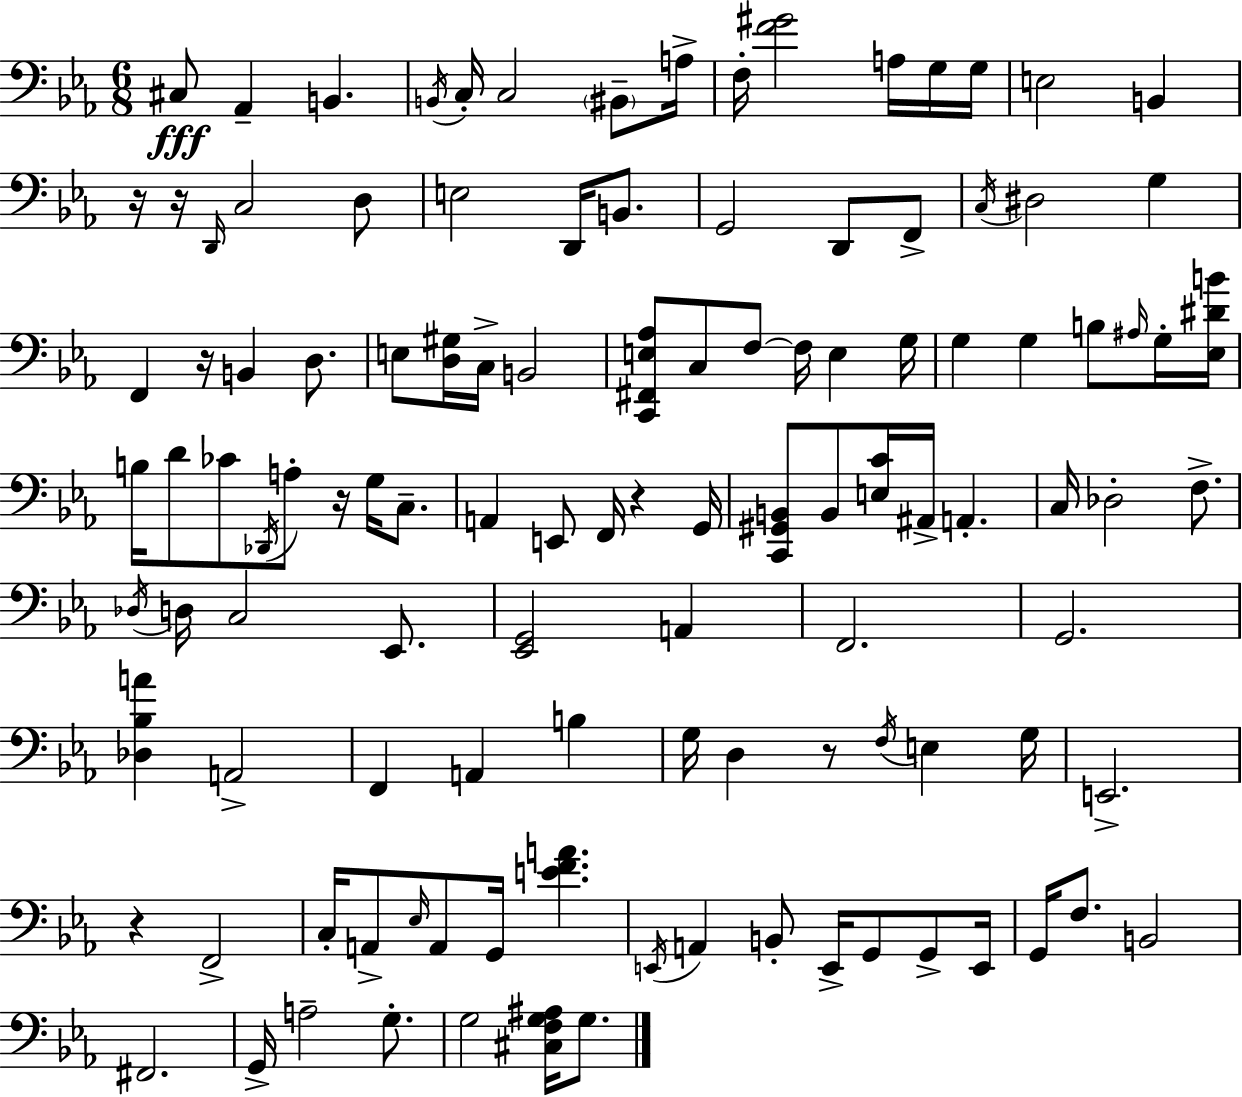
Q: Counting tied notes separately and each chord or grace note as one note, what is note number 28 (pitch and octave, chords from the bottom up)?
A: F2